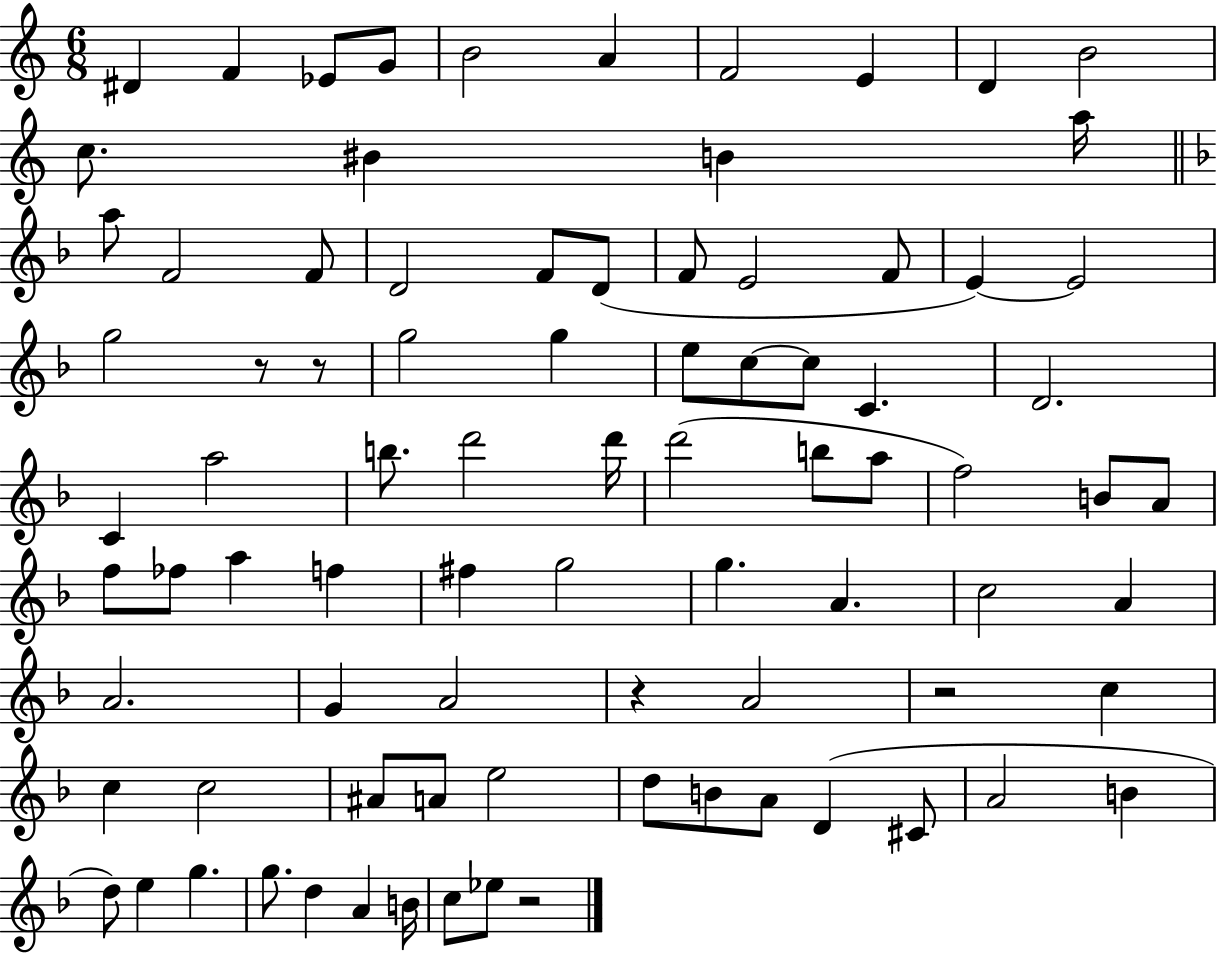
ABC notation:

X:1
T:
M:6/8
L:1/8
K:C
^D2 F2 _E G | B4 A2 | F4 E2 | D2 B4 |
c3/2 ^B2 =B2 a/2 ||
K:Dm
a F4 F | D4 F (D | F E4 F | E2-) E4 |
g4 z z | g4 g2 | e c- c C3 | D6 |
C2 a4 | =b3/2 d'4 d'/2 | (d'4 =b a | f4) =B A |
f _f a2 =f2 | ^f2 g4 | g3 A3 | c4 A2 |
A6 | G2 A4 | z2 A4 | z4 c2 |
c2 c4 | ^A =A e4 | d =B A (D2 ^C | A4 =B2 |
d) e2 g3 | g3/2 d2 A2 =B/2 | c _e z4 |]